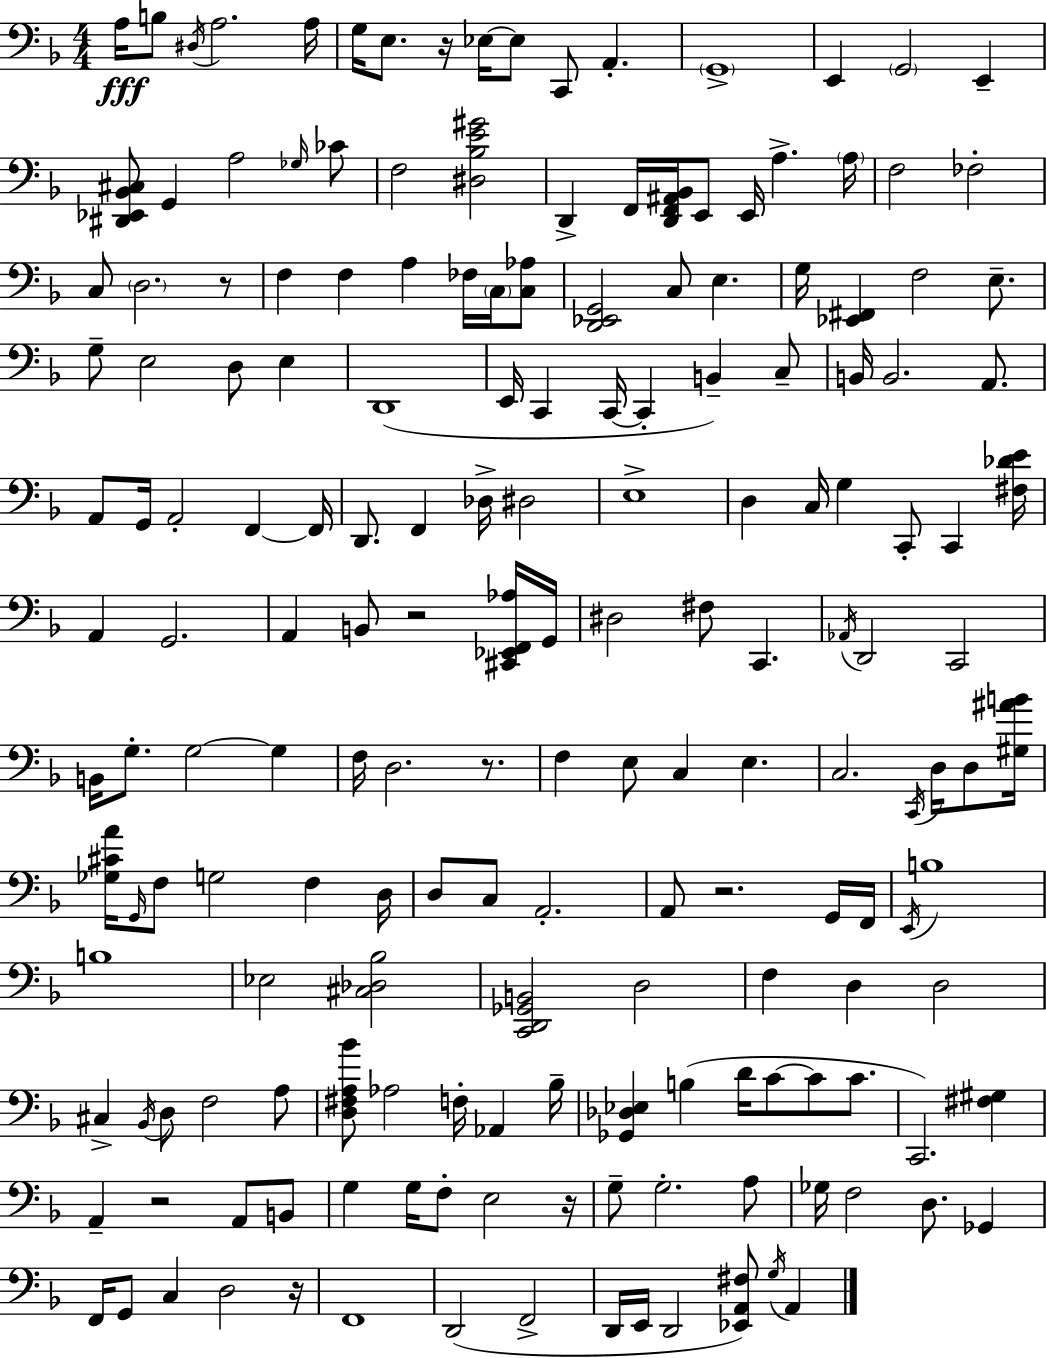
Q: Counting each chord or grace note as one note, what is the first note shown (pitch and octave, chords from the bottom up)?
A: A3